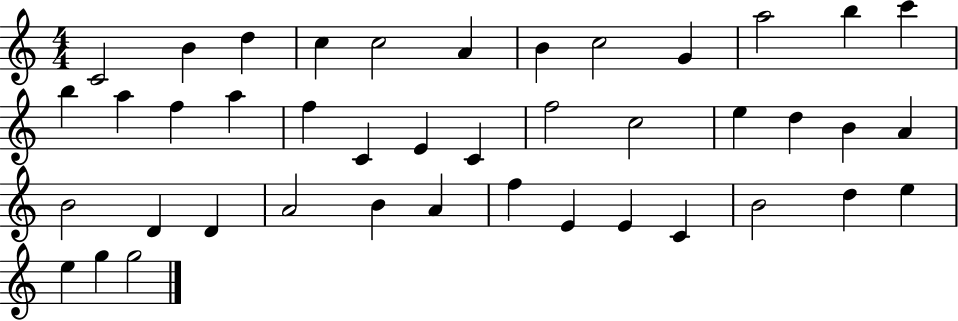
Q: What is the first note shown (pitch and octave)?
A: C4